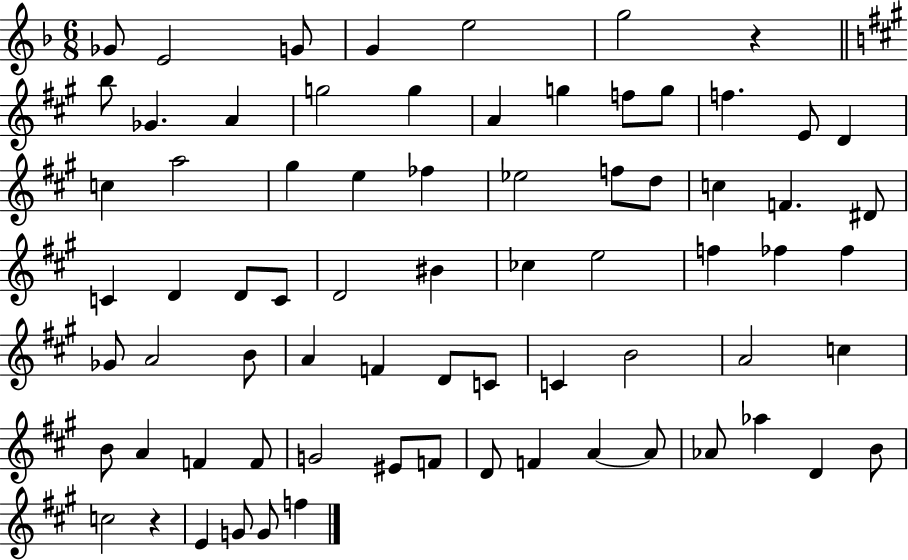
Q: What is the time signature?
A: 6/8